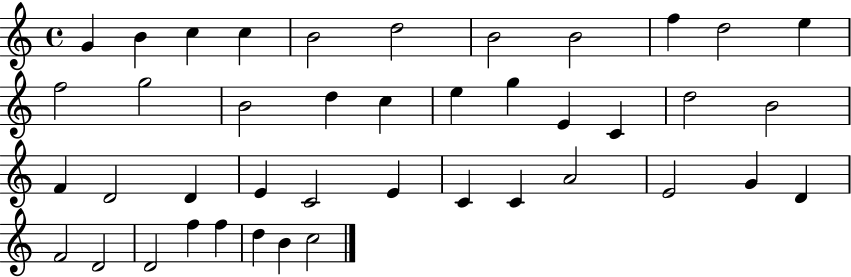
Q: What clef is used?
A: treble